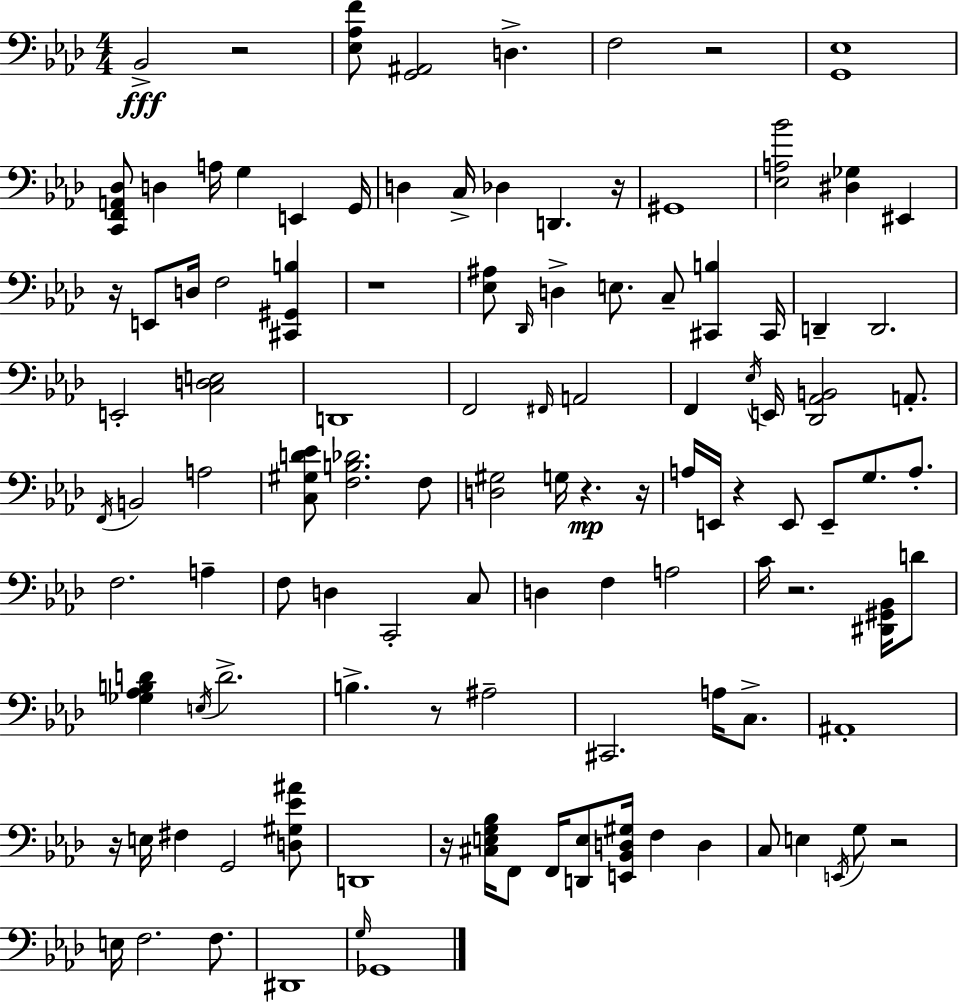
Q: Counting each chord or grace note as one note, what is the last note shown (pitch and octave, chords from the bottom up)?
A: Gb2